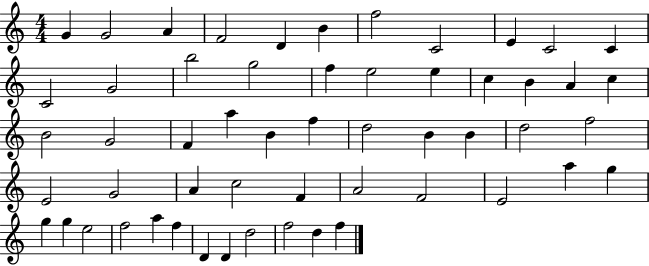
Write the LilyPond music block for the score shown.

{
  \clef treble
  \numericTimeSignature
  \time 4/4
  \key c \major
  g'4 g'2 a'4 | f'2 d'4 b'4 | f''2 c'2 | e'4 c'2 c'4 | \break c'2 g'2 | b''2 g''2 | f''4 e''2 e''4 | c''4 b'4 a'4 c''4 | \break b'2 g'2 | f'4 a''4 b'4 f''4 | d''2 b'4 b'4 | d''2 f''2 | \break e'2 g'2 | a'4 c''2 f'4 | a'2 f'2 | e'2 a''4 g''4 | \break g''4 g''4 e''2 | f''2 a''4 f''4 | d'4 d'4 d''2 | f''2 d''4 f''4 | \break \bar "|."
}